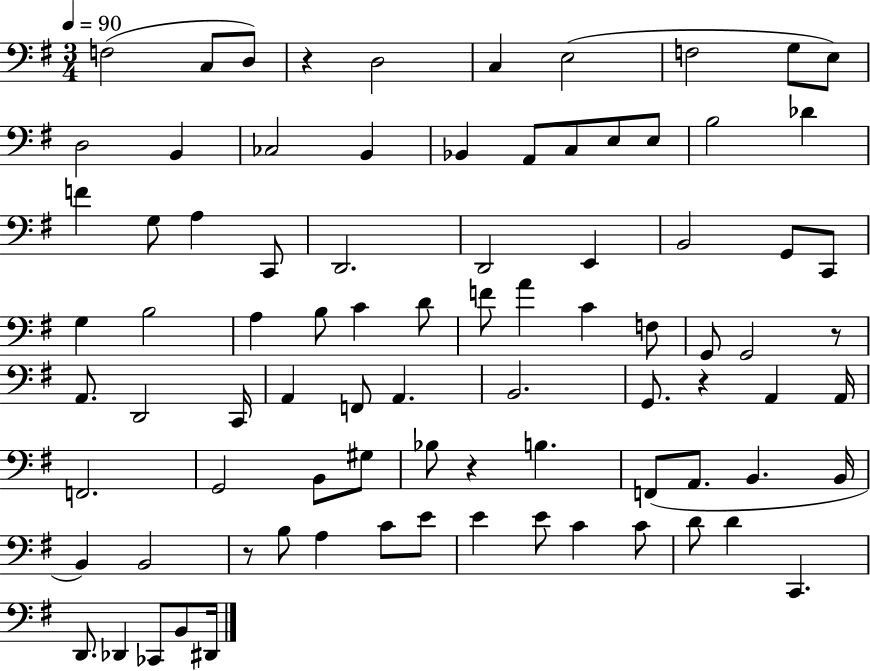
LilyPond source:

{
  \clef bass
  \numericTimeSignature
  \time 3/4
  \key g \major
  \tempo 4 = 90
  f2( c8 d8) | r4 d2 | c4 e2( | f2 g8 e8) | \break d2 b,4 | ces2 b,4 | bes,4 a,8 c8 e8 e8 | b2 des'4 | \break f'4 g8 a4 c,8 | d,2. | d,2 e,4 | b,2 g,8 c,8 | \break g4 b2 | a4 b8 c'4 d'8 | f'8 a'4 c'4 f8 | g,8 g,2 r8 | \break a,8. d,2 c,16 | a,4 f,8 a,4. | b,2. | g,8. r4 a,4 a,16 | \break f,2. | g,2 b,8 gis8 | bes8 r4 b4. | f,8( a,8. b,4. b,16 | \break b,4) b,2 | r8 b8 a4 c'8 e'8 | e'4 e'8 c'4 c'8 | d'8 d'4 c,4. | \break d,8. des,4 ces,8 b,8 dis,16 | \bar "|."
}